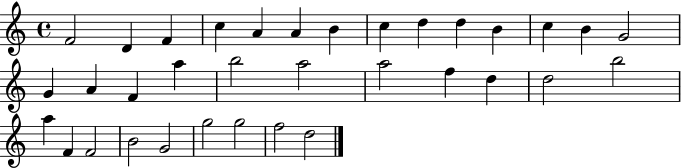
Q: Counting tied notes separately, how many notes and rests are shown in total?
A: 34